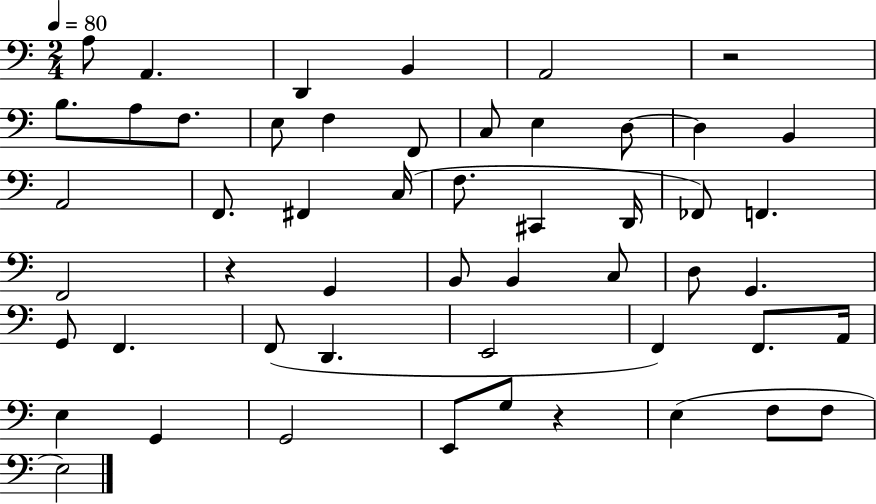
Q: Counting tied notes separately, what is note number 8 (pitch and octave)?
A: F3